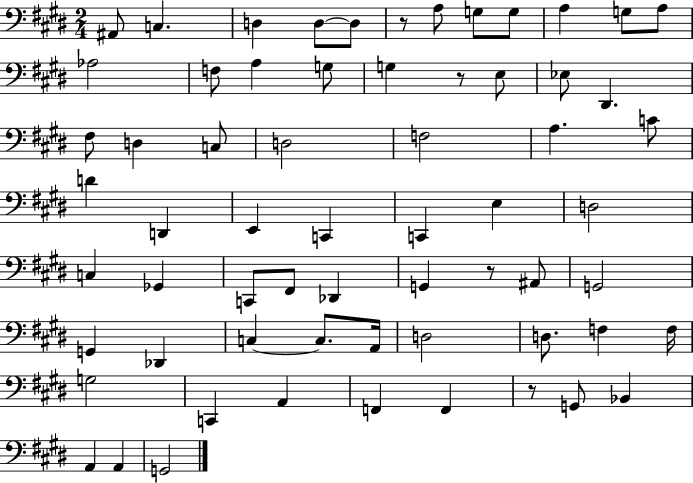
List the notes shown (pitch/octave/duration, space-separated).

A#2/e C3/q. D3/q D3/e D3/e R/e A3/e G3/e G3/e A3/q G3/e A3/e Ab3/h F3/e A3/q G3/e G3/q R/e E3/e Eb3/e D#2/q. F#3/e D3/q C3/e D3/h F3/h A3/q. C4/e D4/q D2/q E2/q C2/q C2/q E3/q D3/h C3/q Gb2/q C2/e F#2/e Db2/q G2/q R/e A#2/e G2/h G2/q Db2/q C3/q C3/e. A2/s D3/h D3/e. F3/q F3/s G3/h C2/q A2/q F2/q F2/q R/e G2/e Bb2/q A2/q A2/q G2/h